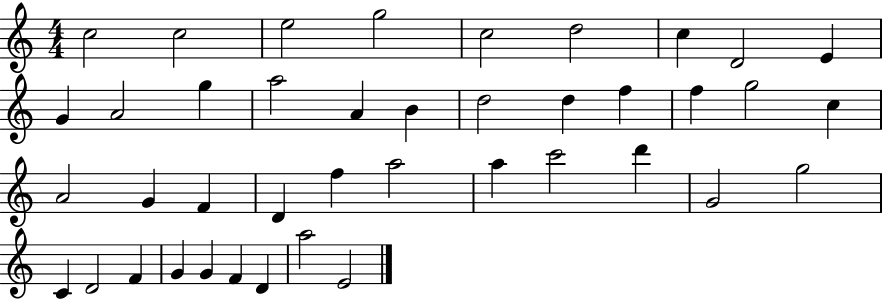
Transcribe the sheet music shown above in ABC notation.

X:1
T:
M:4/4
L:1/8
K:C
c4 c4 | e4 g4 | c4 d4 | c2 D4 E2 |
G2 A4 g2 | a4 A2 B2 | d4 d2 f2 | f2 g4 c2 |
A4 G2 F2 | D2 f2 a4 | a2 c'4 d'2 | G4 g4 |
C2 D4 F2 | G2 G2 F2 D2 | a4 E4 |]